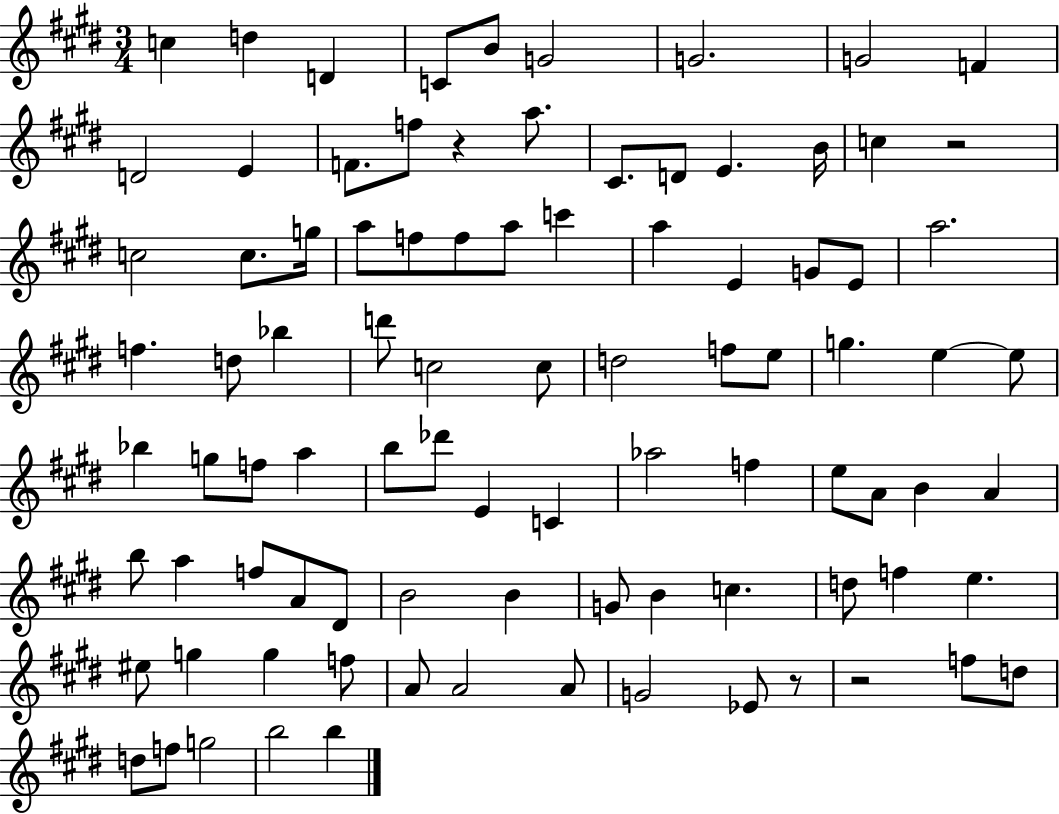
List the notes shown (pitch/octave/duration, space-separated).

C5/q D5/q D4/q C4/e B4/e G4/h G4/h. G4/h F4/q D4/h E4/q F4/e. F5/e R/q A5/e. C#4/e. D4/e E4/q. B4/s C5/q R/h C5/h C5/e. G5/s A5/e F5/e F5/e A5/e C6/q A5/q E4/q G4/e E4/e A5/h. F5/q. D5/e Bb5/q D6/e C5/h C5/e D5/h F5/e E5/e G5/q. E5/q E5/e Bb5/q G5/e F5/e A5/q B5/e Db6/e E4/q C4/q Ab5/h F5/q E5/e A4/e B4/q A4/q B5/e A5/q F5/e A4/e D#4/e B4/h B4/q G4/e B4/q C5/q. D5/e F5/q E5/q. E#5/e G5/q G5/q F5/e A4/e A4/h A4/e G4/h Eb4/e R/e R/h F5/e D5/e D5/e F5/e G5/h B5/h B5/q